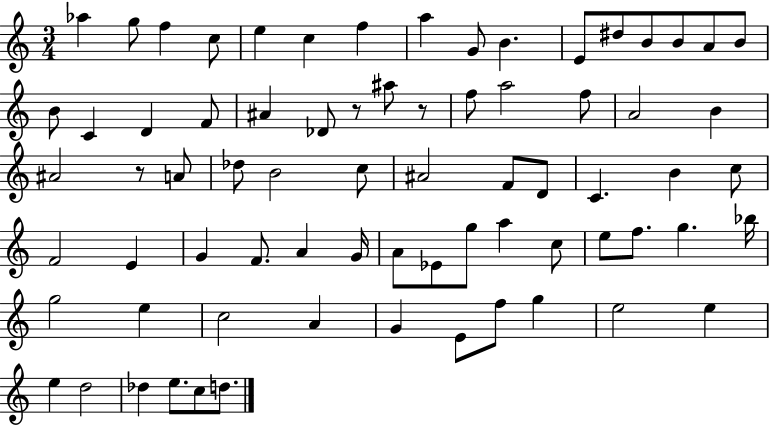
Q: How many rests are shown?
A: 3